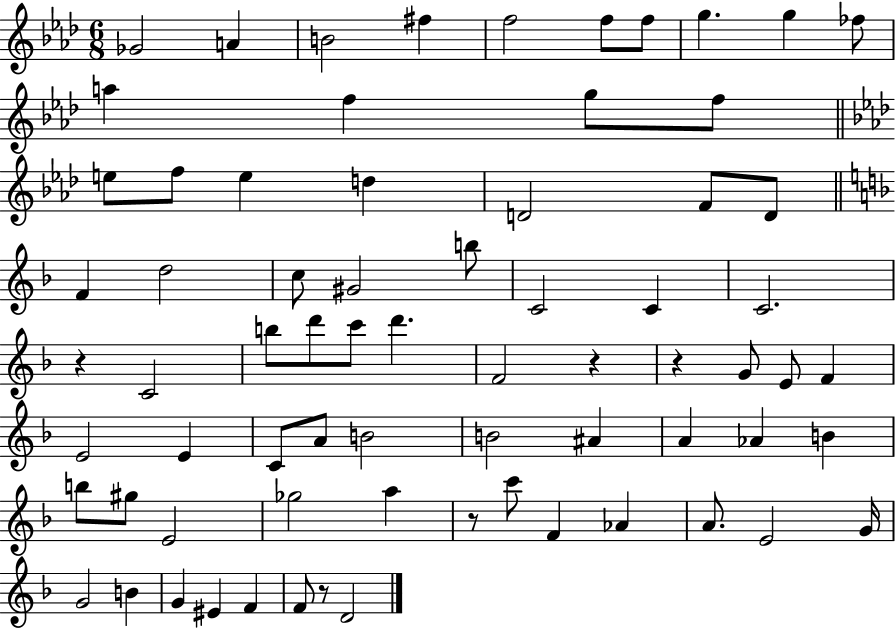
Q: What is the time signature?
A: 6/8